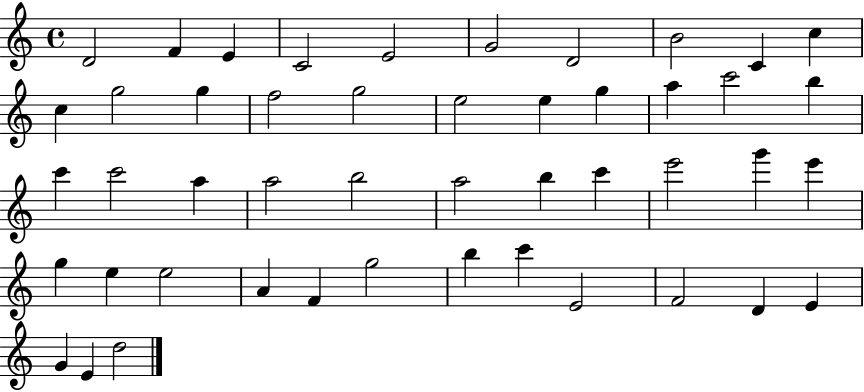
{
  \clef treble
  \time 4/4
  \defaultTimeSignature
  \key c \major
  d'2 f'4 e'4 | c'2 e'2 | g'2 d'2 | b'2 c'4 c''4 | \break c''4 g''2 g''4 | f''2 g''2 | e''2 e''4 g''4 | a''4 c'''2 b''4 | \break c'''4 c'''2 a''4 | a''2 b''2 | a''2 b''4 c'''4 | e'''2 g'''4 e'''4 | \break g''4 e''4 e''2 | a'4 f'4 g''2 | b''4 c'''4 e'2 | f'2 d'4 e'4 | \break g'4 e'4 d''2 | \bar "|."
}